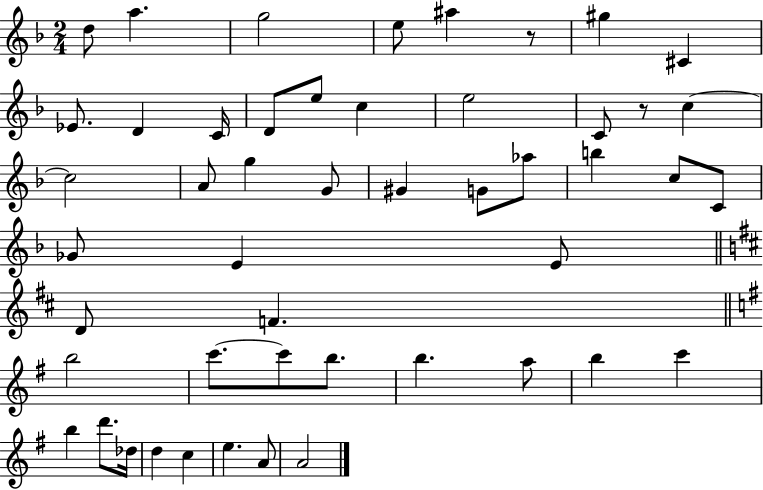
X:1
T:
M:2/4
L:1/8
K:F
d a3 | g4 | e ^a2 z | ^g2 ^C2 |
_E3/2 D2 C/2 | D e c2 | e4 | C z c2- |
c4 | A g2 G | ^G2 =G _a | =b2 c C |
_G E2 E ||
K:D
D =F3 ||
K:Em
b4 | c'3/2- c' b3/2 | b3 a | b2 c'2 |
b2 d'3/2 _d/2 | d2 c2 | e3 A | A4 |]